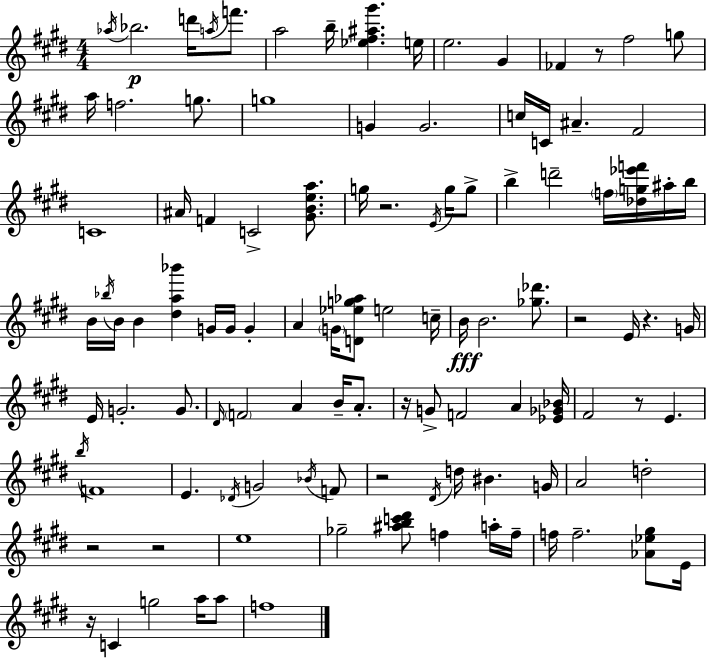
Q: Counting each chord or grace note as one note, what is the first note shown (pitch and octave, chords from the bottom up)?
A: Ab5